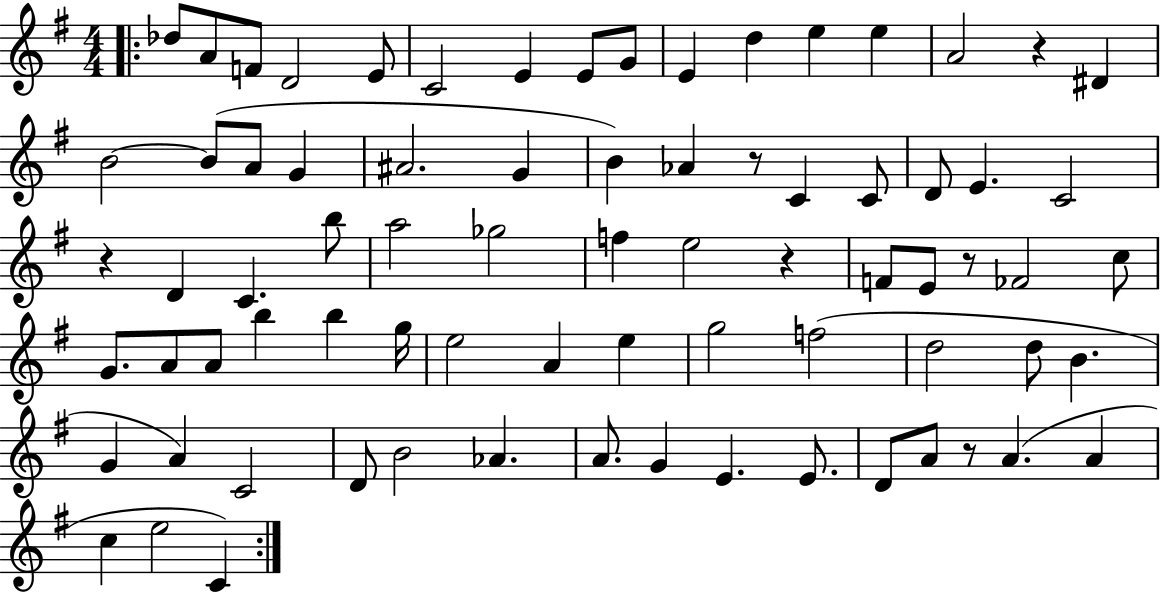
X:1
T:
M:4/4
L:1/8
K:G
|: _d A =F =D4 E | C4 E2 E G | E2 d2 e2 e2 | A4 z2 ^D2 |
B4- (B A G2 | ^A6 G2 | B2) _A2 z C2 C | D E3 C4 |
z2 D2 C3 b | a4 _g4 | =f2 e4 z2 | =F E z _F4 c |
G3/2 A A b2 b2 g/2 | e4 A2 e2 | g4 (=f4 | d4 d B3 |
G2 A2) C4 | D B4 _A3 | A3/2 G2 E3 E3/2 | D A z (A3 A2 |
c2 e4 C2) :|